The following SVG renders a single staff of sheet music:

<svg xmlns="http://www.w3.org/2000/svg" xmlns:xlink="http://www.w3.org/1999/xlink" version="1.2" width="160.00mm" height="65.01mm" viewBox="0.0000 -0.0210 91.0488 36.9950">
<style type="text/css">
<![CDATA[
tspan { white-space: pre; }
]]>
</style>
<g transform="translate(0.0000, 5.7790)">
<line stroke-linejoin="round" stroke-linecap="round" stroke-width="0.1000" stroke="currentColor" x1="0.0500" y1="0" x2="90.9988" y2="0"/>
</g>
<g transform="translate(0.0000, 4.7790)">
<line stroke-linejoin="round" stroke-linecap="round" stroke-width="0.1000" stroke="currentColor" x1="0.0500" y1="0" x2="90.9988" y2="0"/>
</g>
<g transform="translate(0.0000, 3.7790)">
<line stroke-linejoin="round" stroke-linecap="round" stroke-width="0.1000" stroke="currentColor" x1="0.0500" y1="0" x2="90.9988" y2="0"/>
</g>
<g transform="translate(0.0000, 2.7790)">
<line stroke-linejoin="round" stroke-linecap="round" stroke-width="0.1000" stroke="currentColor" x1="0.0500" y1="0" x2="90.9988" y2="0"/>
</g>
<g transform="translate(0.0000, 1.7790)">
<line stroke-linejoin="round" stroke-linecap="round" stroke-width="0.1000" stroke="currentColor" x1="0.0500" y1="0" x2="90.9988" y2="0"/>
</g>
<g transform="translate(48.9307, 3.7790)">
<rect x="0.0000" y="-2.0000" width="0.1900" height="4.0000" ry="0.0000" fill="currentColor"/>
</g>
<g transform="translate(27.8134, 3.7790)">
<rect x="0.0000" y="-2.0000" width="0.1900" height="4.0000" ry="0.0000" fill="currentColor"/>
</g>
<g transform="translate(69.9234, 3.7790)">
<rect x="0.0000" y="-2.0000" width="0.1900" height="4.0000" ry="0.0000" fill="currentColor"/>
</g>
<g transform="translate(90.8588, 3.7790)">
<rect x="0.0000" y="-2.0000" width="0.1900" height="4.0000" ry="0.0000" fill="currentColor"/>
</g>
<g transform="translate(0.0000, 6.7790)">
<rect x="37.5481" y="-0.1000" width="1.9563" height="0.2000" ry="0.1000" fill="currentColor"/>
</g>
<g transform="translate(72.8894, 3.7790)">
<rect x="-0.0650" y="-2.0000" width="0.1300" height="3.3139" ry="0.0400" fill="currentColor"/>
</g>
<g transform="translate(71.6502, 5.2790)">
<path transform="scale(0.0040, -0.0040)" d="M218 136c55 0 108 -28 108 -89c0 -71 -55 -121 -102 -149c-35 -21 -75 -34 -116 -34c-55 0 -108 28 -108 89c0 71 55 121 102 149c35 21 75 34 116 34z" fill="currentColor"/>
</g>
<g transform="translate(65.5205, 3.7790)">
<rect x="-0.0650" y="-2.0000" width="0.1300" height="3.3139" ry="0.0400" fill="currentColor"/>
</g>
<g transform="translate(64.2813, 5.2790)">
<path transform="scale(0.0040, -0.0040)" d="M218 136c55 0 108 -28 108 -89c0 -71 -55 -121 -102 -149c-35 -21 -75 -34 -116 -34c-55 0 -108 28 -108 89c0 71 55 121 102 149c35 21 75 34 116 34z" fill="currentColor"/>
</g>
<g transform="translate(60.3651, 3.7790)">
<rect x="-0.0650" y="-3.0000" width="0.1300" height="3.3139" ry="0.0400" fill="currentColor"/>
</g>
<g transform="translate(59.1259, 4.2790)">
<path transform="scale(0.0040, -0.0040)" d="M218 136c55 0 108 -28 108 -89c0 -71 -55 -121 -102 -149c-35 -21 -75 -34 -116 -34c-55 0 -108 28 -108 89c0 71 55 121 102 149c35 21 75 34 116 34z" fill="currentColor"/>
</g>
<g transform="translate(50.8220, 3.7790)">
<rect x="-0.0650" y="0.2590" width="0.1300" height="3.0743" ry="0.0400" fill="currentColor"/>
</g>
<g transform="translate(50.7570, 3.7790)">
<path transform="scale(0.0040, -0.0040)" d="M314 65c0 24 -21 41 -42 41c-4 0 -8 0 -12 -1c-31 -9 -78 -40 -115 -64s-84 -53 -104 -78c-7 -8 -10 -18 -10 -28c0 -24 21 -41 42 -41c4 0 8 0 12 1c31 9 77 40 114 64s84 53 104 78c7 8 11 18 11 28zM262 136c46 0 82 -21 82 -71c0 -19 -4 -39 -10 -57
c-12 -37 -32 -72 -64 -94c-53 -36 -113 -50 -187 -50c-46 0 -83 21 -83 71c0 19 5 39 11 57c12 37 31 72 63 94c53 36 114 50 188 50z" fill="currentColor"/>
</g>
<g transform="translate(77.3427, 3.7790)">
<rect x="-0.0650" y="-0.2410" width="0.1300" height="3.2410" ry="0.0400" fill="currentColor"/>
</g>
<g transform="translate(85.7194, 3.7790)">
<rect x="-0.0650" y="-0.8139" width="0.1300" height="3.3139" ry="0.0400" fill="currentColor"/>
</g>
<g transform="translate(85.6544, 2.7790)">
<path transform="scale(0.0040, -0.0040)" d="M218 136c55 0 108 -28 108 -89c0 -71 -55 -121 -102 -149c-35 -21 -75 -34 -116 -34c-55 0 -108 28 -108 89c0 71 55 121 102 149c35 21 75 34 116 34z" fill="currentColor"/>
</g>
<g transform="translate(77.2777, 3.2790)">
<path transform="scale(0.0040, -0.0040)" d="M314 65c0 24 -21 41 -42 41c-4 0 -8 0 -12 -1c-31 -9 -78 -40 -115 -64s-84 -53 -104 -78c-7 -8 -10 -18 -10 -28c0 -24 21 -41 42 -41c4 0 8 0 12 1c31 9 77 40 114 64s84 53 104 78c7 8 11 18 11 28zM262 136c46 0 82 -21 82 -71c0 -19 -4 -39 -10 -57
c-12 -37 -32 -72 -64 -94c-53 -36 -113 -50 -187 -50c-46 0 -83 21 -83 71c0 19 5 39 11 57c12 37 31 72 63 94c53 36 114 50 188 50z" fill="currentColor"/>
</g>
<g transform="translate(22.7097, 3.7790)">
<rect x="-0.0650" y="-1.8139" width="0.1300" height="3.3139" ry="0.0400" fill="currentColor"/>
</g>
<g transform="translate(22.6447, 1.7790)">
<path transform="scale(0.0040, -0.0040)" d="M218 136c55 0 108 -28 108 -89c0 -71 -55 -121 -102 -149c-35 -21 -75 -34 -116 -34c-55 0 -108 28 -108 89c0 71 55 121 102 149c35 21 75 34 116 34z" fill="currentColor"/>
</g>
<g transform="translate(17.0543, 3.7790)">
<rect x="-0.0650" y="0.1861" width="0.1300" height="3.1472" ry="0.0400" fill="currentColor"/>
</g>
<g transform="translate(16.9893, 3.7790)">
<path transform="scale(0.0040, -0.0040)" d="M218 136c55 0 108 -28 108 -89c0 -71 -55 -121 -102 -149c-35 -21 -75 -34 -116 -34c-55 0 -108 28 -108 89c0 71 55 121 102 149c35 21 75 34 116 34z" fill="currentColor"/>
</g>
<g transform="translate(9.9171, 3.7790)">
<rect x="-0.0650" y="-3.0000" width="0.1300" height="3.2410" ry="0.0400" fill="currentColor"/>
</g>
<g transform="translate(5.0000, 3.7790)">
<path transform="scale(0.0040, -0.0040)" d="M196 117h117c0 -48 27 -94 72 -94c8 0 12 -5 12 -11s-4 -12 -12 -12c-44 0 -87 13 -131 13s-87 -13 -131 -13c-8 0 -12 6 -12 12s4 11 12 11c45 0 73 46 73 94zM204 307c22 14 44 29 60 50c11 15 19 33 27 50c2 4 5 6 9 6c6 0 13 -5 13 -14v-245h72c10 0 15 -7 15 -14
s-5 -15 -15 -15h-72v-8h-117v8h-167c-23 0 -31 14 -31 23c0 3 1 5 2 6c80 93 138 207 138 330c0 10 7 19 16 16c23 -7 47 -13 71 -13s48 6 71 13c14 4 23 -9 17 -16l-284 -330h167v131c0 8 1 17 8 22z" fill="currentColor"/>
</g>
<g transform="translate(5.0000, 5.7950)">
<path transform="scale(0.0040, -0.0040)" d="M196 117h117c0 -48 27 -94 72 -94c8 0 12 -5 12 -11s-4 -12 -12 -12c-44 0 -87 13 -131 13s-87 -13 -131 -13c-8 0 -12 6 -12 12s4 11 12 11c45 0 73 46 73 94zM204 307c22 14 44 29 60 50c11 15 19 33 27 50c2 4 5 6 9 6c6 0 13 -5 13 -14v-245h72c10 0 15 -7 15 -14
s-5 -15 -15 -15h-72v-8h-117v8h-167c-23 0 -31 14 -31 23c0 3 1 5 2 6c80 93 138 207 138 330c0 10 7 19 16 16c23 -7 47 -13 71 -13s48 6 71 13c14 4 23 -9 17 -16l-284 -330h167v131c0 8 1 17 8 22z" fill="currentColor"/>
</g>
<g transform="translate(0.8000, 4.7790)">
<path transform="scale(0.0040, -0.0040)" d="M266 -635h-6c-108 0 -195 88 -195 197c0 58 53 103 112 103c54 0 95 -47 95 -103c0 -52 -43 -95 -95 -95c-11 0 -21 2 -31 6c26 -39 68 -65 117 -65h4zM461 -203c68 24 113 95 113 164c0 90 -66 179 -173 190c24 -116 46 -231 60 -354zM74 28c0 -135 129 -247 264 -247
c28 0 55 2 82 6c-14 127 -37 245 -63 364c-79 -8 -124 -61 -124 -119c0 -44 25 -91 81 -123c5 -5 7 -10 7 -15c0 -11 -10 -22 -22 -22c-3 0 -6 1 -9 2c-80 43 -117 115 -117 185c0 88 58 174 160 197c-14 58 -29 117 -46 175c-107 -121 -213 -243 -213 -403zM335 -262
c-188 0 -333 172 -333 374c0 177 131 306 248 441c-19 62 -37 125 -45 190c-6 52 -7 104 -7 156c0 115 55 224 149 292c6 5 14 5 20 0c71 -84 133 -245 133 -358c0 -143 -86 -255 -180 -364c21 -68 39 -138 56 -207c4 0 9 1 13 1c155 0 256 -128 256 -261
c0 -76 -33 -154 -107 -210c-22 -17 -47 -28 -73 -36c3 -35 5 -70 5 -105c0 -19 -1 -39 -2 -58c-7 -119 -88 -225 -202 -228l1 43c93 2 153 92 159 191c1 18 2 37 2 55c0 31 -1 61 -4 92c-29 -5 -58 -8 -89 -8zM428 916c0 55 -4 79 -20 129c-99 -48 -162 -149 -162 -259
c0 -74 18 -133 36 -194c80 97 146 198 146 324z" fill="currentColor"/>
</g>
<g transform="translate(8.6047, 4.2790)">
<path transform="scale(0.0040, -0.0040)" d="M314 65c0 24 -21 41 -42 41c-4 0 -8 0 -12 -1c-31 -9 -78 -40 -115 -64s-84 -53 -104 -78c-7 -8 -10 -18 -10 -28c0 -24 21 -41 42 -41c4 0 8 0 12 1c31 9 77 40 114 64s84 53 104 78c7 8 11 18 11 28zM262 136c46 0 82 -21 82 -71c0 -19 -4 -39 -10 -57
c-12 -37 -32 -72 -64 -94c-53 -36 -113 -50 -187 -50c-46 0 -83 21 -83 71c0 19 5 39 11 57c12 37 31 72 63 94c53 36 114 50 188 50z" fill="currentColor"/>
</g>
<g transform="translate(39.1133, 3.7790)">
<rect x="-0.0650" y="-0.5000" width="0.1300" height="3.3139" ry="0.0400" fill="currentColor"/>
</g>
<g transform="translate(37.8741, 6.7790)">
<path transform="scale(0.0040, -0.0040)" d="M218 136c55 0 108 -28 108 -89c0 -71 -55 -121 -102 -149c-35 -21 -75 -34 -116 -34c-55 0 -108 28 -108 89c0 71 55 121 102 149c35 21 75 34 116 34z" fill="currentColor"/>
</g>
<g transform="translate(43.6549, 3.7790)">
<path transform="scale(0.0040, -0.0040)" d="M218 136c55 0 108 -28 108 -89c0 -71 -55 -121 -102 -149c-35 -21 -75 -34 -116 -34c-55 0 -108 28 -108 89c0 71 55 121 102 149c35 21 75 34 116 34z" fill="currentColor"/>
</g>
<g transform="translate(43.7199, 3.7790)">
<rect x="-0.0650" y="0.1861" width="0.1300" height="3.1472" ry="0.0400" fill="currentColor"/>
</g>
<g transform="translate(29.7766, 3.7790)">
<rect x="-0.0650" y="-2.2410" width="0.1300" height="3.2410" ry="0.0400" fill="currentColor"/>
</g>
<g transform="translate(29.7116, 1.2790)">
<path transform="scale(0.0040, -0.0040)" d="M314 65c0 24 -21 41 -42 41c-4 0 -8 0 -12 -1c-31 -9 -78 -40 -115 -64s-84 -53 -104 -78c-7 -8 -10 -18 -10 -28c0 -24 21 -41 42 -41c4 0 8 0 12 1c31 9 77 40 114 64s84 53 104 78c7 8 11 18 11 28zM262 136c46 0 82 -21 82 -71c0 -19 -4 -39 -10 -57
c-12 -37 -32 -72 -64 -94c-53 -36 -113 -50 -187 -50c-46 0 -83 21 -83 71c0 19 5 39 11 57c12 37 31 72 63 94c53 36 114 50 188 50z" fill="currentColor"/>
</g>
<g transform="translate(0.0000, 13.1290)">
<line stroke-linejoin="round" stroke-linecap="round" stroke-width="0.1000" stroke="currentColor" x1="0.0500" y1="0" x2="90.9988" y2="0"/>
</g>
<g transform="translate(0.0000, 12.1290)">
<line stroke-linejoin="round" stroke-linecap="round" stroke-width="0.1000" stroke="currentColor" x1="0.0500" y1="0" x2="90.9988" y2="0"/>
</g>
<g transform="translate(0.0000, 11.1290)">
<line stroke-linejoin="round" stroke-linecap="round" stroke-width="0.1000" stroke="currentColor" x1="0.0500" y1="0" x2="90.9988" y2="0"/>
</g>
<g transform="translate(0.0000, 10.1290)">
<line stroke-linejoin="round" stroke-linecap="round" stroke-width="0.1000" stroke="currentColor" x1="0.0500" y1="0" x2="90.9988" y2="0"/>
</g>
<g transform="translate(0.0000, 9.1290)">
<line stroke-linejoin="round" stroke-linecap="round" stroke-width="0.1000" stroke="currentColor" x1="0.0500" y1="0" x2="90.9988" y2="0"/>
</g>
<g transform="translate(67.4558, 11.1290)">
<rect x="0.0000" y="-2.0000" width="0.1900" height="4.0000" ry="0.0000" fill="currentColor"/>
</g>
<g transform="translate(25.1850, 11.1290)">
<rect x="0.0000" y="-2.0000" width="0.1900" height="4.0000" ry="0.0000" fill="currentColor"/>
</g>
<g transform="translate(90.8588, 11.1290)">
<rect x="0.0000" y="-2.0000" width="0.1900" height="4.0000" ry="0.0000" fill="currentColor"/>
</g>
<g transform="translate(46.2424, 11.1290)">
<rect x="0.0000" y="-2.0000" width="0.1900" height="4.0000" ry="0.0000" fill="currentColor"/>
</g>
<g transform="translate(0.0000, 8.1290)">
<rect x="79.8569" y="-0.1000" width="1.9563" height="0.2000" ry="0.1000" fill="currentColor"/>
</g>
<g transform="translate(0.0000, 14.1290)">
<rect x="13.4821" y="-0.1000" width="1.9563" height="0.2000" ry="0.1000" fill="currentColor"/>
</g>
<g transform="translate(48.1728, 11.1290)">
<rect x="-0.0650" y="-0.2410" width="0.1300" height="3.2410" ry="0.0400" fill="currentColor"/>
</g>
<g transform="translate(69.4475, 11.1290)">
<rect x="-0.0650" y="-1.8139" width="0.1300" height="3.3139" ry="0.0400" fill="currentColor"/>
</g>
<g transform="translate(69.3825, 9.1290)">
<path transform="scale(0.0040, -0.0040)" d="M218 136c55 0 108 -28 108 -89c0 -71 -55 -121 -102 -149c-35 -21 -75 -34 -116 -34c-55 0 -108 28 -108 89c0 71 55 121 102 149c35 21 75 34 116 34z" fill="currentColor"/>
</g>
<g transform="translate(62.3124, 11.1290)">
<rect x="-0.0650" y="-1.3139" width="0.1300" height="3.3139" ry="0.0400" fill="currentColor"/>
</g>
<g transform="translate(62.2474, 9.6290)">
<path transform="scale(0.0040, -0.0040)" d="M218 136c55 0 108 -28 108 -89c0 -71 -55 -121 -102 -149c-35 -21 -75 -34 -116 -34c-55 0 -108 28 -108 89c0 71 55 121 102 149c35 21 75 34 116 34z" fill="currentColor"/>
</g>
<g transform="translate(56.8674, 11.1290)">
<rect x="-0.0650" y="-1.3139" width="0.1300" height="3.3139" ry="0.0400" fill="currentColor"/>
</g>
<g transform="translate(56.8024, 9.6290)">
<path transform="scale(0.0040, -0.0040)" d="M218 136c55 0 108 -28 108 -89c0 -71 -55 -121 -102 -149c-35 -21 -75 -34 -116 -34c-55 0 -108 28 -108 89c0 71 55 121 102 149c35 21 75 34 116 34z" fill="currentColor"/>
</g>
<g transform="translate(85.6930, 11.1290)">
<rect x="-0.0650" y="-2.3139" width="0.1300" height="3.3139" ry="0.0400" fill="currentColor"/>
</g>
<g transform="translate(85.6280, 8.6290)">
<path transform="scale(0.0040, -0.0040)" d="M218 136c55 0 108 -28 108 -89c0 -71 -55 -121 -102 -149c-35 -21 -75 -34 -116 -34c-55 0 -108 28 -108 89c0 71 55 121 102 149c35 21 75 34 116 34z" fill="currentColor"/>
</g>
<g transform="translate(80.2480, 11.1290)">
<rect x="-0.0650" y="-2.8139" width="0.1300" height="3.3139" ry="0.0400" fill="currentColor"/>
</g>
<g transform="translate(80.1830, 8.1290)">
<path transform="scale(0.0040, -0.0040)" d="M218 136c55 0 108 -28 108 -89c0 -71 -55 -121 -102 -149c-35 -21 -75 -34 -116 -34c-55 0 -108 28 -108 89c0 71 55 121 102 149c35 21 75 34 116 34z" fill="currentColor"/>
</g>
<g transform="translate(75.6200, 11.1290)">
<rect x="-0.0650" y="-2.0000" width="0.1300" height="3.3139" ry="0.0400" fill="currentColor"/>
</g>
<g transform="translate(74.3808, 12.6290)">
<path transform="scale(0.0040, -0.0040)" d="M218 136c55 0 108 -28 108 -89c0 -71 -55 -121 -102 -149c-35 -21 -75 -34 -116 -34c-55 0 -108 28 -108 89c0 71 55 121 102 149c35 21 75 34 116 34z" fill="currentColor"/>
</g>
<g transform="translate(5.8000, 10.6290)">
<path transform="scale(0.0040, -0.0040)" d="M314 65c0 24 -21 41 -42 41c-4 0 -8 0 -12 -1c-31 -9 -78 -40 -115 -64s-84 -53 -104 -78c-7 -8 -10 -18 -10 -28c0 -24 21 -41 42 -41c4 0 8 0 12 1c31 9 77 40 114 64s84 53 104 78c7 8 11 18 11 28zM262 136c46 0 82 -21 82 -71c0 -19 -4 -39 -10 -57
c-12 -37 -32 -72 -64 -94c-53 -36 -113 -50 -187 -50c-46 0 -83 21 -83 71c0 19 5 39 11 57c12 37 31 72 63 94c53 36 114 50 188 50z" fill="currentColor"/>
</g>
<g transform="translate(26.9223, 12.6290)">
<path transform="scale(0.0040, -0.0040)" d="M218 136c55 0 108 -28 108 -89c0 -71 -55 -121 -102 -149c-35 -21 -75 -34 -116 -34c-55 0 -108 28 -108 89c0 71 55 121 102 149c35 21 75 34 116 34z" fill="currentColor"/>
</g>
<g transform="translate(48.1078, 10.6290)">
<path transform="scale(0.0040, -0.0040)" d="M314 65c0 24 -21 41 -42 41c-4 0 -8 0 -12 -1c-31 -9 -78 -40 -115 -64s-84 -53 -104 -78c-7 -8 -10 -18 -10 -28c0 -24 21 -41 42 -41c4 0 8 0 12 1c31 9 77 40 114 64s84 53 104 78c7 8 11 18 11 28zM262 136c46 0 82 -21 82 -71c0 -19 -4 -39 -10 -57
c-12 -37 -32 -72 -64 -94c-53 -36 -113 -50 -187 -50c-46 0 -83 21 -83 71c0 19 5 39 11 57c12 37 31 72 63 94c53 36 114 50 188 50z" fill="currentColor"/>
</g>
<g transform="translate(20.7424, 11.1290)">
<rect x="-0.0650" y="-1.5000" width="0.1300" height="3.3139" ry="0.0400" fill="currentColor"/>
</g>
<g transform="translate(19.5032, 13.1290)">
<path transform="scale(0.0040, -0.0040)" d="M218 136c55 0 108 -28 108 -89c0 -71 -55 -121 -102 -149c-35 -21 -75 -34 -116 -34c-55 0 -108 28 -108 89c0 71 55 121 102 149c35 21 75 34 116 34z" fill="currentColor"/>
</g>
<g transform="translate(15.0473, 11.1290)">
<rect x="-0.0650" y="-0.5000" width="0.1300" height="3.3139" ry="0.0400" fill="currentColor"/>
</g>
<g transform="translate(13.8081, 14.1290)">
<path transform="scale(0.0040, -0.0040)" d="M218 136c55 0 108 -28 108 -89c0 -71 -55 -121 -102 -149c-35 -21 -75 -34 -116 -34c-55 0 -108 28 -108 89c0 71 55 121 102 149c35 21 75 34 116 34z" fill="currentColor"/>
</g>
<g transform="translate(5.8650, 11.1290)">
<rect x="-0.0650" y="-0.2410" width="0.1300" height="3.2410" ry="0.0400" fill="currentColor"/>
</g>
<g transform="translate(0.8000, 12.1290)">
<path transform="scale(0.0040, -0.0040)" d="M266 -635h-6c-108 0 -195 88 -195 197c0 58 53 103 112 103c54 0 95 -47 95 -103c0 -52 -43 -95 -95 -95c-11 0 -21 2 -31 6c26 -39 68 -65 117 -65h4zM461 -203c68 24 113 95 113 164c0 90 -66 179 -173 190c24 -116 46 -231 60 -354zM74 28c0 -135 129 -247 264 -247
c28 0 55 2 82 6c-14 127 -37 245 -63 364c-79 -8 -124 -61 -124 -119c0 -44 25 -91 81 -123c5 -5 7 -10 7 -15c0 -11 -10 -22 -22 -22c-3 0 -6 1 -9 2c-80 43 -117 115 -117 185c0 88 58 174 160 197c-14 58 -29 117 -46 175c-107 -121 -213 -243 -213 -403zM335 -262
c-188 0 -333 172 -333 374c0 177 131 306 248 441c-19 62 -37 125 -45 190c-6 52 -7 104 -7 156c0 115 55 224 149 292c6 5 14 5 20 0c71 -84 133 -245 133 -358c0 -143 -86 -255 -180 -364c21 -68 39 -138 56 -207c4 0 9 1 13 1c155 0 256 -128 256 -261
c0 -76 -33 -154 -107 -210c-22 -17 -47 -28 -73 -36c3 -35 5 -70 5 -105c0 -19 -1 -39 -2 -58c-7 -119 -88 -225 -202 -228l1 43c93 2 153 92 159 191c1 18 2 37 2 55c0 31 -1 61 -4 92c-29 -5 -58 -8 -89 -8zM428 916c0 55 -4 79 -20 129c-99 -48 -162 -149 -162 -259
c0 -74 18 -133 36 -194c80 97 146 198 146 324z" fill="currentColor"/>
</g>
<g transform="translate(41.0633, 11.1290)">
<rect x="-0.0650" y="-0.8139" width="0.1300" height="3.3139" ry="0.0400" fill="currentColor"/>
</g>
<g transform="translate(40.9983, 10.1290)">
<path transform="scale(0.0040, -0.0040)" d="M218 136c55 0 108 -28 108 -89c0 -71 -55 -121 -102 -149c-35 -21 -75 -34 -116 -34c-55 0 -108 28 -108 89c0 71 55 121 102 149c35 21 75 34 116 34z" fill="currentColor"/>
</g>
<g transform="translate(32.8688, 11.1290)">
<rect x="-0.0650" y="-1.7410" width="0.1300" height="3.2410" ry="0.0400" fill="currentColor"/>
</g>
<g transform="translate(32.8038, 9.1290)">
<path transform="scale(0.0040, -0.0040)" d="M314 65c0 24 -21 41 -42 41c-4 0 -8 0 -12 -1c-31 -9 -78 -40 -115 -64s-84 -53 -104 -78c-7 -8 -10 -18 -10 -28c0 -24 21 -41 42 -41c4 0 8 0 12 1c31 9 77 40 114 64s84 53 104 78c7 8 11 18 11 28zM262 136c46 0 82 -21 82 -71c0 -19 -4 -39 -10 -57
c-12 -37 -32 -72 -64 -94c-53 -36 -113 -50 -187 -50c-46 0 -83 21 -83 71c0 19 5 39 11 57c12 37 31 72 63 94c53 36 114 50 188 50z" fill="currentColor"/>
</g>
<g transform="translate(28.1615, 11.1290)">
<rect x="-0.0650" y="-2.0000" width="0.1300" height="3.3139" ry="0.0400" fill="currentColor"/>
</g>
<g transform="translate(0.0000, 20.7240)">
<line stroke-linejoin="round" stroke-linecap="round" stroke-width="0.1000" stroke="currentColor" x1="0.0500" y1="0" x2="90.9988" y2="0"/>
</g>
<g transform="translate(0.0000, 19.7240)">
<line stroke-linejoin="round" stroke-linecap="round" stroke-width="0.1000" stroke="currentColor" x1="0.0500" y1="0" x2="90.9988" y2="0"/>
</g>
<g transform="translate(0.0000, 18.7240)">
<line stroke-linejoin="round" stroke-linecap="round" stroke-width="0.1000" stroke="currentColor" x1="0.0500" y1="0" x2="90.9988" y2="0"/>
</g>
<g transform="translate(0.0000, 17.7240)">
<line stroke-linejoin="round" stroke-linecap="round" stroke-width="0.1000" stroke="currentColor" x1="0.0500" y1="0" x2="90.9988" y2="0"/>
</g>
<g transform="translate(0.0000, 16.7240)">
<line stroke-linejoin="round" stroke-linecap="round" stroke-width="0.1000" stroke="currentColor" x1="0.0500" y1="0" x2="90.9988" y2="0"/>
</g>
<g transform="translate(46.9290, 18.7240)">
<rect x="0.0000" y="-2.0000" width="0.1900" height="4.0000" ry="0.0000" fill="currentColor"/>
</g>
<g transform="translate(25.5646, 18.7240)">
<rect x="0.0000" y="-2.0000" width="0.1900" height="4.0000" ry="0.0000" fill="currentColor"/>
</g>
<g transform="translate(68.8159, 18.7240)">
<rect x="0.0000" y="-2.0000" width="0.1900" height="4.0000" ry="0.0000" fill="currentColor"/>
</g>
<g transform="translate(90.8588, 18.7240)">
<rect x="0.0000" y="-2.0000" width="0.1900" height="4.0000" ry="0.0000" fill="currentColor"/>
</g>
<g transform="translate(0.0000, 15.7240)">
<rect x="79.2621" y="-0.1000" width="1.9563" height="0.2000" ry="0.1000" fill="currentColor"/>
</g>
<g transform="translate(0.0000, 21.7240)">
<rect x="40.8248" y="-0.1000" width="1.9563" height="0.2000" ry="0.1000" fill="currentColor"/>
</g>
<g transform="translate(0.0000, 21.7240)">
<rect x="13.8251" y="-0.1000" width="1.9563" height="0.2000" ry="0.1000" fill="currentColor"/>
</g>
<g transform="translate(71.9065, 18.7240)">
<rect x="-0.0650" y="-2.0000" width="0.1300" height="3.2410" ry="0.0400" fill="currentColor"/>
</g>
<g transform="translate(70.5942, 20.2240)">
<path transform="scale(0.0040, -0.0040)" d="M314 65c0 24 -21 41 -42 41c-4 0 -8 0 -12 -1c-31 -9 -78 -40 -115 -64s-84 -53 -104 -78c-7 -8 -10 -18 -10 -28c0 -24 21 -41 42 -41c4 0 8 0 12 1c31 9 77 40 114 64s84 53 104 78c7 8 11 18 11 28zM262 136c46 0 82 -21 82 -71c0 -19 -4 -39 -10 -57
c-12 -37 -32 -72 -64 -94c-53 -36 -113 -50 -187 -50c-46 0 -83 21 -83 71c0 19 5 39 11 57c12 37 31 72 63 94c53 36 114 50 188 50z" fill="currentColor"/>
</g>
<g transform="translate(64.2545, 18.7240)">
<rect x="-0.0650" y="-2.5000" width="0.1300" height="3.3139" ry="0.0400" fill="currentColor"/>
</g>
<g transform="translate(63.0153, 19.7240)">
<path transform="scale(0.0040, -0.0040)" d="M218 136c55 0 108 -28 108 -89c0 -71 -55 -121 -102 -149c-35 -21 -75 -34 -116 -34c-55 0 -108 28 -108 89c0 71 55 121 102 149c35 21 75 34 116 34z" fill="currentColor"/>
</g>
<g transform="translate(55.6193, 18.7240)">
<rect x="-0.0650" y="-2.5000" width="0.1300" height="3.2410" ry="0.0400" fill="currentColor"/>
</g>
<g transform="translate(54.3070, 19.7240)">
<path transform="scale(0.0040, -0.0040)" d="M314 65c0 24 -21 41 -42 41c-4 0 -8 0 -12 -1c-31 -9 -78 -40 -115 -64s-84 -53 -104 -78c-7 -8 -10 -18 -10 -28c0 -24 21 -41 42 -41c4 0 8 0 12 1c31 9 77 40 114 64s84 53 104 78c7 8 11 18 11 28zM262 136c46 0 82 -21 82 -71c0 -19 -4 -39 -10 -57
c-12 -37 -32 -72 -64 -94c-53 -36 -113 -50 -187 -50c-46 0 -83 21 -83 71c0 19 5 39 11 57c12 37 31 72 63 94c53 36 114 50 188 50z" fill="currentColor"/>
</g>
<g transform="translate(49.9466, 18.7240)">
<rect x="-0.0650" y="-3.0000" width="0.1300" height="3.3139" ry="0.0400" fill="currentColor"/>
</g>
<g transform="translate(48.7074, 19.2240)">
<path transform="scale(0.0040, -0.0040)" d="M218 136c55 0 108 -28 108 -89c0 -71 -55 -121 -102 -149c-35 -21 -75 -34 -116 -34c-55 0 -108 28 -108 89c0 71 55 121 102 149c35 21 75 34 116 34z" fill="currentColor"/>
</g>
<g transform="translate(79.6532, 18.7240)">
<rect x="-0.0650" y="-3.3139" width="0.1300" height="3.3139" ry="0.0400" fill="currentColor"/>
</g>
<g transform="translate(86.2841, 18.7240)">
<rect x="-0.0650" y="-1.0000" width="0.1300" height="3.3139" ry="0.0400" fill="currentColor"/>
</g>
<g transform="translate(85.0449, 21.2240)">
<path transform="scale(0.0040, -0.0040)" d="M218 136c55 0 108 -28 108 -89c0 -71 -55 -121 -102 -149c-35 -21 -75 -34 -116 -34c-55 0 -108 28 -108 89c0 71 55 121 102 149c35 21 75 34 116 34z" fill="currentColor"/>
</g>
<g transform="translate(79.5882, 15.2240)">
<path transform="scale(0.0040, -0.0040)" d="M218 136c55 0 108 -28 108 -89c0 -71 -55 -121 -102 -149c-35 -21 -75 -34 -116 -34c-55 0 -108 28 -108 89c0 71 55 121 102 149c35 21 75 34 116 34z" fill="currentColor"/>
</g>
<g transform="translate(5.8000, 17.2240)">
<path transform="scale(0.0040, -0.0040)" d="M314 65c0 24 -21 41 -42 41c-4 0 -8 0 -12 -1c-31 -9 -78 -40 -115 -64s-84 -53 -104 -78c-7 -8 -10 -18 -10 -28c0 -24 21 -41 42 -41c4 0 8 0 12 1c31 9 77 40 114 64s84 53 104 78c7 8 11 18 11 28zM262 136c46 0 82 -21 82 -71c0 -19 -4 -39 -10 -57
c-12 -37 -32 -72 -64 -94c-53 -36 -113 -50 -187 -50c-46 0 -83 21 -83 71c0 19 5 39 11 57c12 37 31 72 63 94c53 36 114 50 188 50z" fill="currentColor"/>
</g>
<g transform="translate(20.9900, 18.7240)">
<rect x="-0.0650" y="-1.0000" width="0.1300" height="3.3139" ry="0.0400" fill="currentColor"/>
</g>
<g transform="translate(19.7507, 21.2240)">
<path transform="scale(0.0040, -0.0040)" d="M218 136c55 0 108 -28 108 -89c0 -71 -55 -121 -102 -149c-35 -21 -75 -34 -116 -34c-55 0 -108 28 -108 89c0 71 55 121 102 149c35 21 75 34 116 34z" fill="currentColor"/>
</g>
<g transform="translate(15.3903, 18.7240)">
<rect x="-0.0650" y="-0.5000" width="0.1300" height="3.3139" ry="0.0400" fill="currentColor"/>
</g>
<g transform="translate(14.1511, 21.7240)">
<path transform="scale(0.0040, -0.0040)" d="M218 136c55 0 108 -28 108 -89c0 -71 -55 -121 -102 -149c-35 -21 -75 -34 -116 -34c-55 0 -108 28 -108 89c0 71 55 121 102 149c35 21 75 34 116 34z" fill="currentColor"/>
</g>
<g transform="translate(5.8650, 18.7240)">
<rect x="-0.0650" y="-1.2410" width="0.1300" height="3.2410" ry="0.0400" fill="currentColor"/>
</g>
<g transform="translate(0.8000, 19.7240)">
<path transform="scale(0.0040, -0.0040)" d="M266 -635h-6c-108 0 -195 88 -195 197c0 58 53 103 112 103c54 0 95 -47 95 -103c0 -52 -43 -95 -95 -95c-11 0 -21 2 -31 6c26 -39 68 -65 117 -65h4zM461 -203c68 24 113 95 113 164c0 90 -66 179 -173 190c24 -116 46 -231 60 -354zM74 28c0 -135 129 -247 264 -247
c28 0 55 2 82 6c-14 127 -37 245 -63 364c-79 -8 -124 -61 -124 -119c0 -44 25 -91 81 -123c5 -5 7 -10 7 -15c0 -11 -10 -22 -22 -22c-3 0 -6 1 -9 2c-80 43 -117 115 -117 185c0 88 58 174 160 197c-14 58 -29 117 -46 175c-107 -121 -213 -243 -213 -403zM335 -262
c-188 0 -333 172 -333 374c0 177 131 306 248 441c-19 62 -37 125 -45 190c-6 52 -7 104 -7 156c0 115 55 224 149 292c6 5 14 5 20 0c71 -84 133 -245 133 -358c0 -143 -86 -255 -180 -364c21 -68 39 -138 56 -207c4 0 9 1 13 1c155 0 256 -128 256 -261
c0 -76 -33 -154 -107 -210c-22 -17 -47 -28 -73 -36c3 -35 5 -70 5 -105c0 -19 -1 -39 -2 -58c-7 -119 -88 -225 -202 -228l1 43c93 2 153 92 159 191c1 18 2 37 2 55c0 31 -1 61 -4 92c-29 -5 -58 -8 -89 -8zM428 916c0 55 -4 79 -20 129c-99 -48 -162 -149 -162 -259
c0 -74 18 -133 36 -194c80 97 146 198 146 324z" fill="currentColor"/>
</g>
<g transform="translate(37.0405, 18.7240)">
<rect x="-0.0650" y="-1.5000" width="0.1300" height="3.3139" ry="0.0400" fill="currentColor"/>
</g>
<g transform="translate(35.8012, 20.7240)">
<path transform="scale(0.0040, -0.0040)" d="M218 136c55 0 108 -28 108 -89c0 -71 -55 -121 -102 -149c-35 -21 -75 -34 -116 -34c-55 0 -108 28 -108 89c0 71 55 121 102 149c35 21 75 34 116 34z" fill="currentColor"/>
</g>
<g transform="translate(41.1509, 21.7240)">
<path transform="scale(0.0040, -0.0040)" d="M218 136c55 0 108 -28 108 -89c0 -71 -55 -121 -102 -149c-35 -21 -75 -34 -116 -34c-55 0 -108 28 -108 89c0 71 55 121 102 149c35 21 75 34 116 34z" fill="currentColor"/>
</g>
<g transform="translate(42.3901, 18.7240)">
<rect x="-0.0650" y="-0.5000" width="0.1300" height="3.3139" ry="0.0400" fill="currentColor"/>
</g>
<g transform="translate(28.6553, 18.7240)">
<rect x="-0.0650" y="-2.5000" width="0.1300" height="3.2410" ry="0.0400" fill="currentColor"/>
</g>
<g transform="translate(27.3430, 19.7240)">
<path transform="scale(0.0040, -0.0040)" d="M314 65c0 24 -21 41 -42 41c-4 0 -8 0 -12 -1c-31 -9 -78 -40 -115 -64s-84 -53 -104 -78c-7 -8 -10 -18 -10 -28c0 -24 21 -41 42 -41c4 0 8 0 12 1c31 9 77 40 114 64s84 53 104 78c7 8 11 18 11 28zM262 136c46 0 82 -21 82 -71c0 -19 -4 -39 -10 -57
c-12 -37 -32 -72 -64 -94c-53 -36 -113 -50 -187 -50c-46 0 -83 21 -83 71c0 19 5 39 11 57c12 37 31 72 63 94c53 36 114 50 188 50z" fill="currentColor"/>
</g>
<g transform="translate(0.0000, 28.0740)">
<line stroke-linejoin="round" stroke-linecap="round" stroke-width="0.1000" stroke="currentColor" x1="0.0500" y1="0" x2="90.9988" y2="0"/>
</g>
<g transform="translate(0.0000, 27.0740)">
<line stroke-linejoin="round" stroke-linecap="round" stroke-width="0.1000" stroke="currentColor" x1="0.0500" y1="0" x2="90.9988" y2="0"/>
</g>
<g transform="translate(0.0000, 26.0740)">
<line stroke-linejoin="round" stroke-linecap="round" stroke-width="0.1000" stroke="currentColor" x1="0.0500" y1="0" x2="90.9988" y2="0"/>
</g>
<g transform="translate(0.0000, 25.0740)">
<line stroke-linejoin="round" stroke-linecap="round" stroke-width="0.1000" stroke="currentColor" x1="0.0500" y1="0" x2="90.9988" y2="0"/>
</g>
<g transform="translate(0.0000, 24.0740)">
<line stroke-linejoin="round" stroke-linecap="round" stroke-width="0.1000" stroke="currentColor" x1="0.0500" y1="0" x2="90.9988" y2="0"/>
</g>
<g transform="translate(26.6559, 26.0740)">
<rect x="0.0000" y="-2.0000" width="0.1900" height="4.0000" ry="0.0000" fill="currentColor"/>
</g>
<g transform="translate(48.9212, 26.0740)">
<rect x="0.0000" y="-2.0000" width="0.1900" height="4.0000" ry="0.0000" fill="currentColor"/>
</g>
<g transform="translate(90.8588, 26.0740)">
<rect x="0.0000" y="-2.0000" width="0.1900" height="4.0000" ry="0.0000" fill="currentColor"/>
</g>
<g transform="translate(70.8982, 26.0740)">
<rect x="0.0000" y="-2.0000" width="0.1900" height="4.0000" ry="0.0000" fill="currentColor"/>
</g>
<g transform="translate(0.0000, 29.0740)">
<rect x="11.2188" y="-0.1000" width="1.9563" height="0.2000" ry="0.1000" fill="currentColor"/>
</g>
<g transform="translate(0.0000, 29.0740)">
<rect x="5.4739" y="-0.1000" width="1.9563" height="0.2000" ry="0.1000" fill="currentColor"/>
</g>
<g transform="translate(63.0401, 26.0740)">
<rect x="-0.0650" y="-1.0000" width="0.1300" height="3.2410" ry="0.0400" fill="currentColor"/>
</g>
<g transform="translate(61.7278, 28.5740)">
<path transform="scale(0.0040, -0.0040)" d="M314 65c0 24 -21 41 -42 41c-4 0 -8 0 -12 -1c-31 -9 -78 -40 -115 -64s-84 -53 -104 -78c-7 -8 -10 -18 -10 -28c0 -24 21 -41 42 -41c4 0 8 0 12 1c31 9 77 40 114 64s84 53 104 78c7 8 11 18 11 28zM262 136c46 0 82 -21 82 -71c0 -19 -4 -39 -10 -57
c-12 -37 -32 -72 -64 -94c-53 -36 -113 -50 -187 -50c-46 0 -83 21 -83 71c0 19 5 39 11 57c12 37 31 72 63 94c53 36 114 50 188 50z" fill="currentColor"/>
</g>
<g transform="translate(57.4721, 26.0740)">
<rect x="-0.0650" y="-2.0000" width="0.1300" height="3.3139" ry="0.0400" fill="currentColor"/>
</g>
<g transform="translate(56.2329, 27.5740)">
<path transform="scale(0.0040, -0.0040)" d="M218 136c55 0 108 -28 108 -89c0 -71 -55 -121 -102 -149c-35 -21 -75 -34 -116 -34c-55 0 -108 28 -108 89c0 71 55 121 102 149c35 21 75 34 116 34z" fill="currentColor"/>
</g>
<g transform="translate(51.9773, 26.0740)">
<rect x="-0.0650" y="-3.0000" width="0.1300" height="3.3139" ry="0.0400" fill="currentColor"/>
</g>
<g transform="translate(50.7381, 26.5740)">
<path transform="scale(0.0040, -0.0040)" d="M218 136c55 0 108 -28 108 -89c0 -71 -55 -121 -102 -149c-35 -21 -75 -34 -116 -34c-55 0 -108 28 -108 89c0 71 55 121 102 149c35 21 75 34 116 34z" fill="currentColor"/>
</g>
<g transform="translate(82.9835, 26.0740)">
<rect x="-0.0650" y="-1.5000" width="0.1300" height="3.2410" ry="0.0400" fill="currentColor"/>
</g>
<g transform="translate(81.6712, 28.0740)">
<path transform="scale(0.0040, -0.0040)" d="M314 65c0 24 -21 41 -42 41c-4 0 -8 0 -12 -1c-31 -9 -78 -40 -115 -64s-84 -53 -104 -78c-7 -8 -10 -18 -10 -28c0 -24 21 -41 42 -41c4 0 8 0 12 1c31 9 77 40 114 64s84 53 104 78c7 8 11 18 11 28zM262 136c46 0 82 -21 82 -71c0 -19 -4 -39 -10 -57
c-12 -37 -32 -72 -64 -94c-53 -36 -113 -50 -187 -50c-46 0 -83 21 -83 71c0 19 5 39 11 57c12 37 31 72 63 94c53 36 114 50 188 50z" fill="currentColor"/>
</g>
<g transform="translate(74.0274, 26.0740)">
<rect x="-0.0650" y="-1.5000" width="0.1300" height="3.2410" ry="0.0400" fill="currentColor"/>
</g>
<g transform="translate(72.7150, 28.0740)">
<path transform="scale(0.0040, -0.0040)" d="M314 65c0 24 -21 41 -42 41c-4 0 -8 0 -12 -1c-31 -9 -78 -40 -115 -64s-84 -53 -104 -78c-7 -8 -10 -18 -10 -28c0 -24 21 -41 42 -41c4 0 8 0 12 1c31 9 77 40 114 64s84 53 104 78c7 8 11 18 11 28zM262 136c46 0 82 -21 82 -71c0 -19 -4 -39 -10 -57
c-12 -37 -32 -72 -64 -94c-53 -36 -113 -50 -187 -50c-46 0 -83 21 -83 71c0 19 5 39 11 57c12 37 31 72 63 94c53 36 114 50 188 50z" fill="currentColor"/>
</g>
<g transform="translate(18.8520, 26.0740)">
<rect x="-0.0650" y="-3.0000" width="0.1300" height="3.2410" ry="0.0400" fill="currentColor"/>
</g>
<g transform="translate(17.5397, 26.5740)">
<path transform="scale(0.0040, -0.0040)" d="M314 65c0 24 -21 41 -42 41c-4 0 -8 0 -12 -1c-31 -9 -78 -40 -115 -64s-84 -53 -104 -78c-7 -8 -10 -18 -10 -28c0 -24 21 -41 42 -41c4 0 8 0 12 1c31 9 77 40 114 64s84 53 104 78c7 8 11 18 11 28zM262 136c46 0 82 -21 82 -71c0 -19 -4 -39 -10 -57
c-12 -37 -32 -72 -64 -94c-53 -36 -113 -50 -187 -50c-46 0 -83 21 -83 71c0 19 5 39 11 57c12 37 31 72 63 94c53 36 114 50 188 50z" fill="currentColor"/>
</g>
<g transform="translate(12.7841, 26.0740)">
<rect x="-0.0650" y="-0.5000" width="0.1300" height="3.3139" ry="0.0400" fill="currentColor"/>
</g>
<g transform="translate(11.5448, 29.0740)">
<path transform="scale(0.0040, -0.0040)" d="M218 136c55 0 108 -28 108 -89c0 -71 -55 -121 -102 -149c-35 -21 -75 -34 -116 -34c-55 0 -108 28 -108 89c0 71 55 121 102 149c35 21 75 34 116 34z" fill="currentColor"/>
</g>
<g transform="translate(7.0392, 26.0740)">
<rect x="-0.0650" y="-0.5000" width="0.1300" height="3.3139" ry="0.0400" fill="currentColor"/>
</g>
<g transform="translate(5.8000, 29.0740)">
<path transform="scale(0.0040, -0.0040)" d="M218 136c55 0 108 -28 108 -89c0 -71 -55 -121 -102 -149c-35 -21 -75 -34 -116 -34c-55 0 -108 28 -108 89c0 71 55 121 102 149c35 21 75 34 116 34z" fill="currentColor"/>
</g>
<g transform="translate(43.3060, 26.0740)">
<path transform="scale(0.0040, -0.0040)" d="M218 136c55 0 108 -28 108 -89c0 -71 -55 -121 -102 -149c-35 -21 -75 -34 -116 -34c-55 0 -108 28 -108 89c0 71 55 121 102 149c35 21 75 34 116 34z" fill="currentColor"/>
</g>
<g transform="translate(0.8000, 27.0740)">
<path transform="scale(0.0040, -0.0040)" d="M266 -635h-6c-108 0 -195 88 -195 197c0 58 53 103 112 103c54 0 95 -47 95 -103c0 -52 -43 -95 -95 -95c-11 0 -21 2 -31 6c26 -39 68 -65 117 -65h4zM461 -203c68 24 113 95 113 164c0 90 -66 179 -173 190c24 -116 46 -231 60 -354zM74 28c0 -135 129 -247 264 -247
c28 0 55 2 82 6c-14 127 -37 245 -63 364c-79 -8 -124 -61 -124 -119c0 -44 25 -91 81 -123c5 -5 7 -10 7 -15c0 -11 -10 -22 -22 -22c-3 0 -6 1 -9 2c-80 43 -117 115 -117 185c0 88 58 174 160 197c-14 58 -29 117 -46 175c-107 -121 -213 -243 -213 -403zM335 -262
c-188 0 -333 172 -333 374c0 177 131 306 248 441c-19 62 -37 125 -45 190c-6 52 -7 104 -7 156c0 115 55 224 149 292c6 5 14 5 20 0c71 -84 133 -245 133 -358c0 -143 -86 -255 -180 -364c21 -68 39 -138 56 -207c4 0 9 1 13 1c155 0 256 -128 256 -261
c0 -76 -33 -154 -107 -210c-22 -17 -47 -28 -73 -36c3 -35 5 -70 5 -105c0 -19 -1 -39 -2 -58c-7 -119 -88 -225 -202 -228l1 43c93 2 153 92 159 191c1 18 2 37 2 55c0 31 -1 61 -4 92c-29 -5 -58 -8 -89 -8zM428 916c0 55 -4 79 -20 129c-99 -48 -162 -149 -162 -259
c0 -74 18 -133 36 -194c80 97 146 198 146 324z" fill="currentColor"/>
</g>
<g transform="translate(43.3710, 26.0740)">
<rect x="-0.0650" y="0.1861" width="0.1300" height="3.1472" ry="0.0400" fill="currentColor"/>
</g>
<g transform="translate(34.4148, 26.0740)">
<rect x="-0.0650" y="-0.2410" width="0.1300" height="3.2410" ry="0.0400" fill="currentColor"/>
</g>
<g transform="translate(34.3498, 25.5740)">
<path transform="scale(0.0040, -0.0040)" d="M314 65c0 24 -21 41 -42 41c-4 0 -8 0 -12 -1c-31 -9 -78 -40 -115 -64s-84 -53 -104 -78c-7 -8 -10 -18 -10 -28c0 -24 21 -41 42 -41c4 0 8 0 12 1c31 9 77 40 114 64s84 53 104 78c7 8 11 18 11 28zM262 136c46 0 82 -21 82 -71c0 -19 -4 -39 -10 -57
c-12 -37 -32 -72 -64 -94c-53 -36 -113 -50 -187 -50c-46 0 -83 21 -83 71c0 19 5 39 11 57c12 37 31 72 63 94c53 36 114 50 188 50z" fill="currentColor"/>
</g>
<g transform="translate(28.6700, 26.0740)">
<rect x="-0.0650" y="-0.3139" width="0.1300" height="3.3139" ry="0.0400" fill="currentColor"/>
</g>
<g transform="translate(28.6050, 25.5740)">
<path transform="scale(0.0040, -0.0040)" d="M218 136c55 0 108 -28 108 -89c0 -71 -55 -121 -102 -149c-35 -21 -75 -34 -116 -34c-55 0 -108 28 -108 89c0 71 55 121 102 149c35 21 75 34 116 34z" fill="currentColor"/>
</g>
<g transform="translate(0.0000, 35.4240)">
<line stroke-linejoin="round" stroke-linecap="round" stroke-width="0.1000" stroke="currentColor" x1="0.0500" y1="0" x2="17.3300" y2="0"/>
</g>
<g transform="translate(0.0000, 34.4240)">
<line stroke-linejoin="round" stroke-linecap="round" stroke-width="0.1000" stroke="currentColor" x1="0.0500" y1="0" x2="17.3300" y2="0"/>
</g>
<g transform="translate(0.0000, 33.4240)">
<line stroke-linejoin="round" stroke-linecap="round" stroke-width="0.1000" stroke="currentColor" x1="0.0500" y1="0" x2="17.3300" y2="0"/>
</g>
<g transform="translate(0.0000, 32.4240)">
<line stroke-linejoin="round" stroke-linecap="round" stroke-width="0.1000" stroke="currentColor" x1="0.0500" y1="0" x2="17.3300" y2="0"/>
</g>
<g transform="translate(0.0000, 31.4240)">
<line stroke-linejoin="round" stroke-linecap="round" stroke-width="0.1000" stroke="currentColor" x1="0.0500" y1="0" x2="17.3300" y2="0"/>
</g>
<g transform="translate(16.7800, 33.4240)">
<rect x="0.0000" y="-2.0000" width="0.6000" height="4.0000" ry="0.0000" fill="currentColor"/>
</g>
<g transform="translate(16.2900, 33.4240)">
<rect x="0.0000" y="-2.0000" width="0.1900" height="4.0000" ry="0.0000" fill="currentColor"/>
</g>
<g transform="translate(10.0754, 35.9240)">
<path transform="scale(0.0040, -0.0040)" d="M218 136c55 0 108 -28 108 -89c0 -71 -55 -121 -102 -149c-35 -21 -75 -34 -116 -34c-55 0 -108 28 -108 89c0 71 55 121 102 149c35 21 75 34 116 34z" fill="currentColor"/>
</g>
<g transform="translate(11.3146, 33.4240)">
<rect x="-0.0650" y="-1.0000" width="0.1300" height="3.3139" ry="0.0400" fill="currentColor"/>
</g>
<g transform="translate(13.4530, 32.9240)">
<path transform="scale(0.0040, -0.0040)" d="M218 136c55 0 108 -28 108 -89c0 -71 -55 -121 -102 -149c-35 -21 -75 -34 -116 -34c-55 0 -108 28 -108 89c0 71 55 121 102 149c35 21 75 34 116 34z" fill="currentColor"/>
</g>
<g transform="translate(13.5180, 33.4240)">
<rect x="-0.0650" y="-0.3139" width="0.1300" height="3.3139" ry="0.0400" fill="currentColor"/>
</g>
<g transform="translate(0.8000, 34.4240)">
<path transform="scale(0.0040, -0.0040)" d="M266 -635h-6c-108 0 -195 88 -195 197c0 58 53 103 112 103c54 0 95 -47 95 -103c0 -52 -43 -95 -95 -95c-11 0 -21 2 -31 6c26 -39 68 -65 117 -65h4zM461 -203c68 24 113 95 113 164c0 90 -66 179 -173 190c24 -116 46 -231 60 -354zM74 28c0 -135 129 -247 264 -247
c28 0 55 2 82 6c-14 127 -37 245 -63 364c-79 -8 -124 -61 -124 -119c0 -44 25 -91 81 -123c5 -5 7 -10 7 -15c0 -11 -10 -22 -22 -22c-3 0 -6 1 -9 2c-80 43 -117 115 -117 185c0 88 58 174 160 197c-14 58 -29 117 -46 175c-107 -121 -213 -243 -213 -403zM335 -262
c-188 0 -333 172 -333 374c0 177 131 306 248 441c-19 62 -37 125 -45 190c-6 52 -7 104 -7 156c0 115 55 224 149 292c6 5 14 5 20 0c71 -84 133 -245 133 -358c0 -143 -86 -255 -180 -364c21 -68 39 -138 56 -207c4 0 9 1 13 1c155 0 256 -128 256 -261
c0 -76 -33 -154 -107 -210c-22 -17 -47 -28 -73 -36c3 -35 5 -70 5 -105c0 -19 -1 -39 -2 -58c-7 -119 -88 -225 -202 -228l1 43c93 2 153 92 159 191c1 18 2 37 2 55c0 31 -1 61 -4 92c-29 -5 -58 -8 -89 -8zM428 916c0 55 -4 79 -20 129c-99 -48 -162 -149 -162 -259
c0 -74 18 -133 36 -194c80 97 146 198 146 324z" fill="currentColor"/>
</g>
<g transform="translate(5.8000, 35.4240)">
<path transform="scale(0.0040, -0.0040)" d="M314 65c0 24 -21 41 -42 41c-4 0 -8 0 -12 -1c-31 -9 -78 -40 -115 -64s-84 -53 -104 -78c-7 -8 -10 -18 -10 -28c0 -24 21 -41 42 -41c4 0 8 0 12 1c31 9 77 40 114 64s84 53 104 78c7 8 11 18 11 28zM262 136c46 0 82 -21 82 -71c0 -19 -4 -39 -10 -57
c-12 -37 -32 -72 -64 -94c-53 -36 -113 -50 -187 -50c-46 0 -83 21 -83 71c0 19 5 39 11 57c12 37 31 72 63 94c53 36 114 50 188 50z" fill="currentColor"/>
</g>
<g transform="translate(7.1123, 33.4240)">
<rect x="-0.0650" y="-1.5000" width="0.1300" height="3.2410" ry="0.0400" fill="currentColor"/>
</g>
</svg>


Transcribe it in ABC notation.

X:1
T:
M:4/4
L:1/8
K:C
A4 B2 f2 | g4 C2 B2 | B4 A2 F2 | F2 c4 d2 |
c4 C2 E2 | F2 f4 d2 | c4 e2 e2 | f2 F2 a2 g2 |
e4 C2 D2 | G4 E2 C2 | A2 G4 G2 | F4 b2 D2 |
C2 C2 A4 | c2 c4 B2 | A2 F2 D4 | E4 E4 |
E4 D2 c2 |]